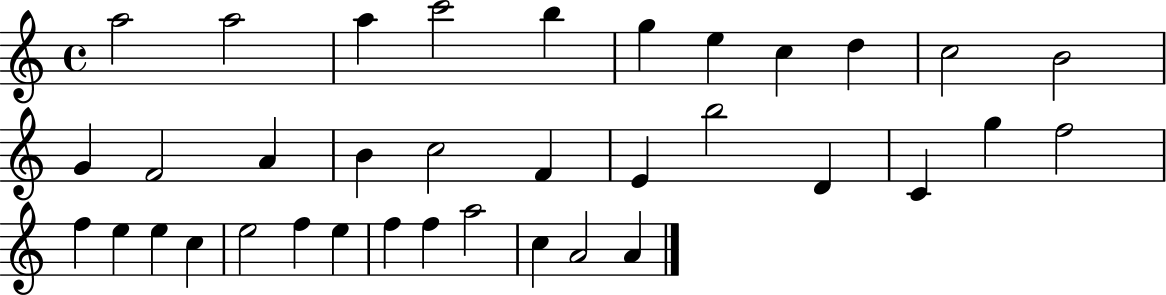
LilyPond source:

{
  \clef treble
  \time 4/4
  \defaultTimeSignature
  \key c \major
  a''2 a''2 | a''4 c'''2 b''4 | g''4 e''4 c''4 d''4 | c''2 b'2 | \break g'4 f'2 a'4 | b'4 c''2 f'4 | e'4 b''2 d'4 | c'4 g''4 f''2 | \break f''4 e''4 e''4 c''4 | e''2 f''4 e''4 | f''4 f''4 a''2 | c''4 a'2 a'4 | \break \bar "|."
}